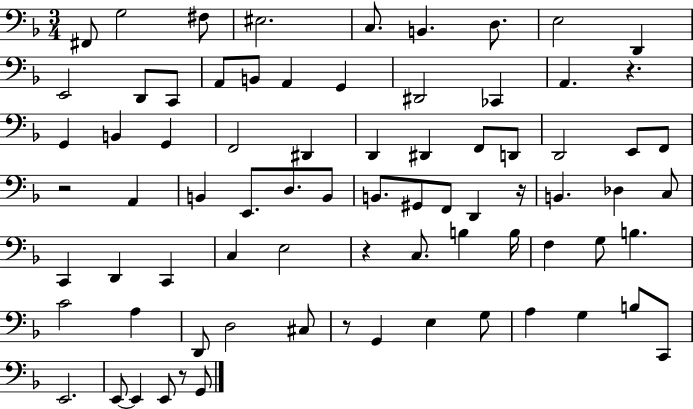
{
  \clef bass
  \numericTimeSignature
  \time 3/4
  \key f \major
  fis,8 g2 fis8 | eis2. | c8. b,4. d8. | e2 d,4 | \break e,2 d,8 c,8 | a,8 b,8 a,4 g,4 | dis,2 ces,4 | a,4. r4. | \break g,4 b,4 g,4 | f,2 dis,4 | d,4 dis,4 f,8 d,8 | d,2 e,8 f,8 | \break r2 a,4 | b,4 e,8. d8. b,8 | b,8. gis,8 f,8 d,4 r16 | b,4. des4 c8 | \break c,4 d,4 c,4 | c4 e2 | r4 c8. b4 b16 | f4 g8 b4. | \break c'2 a4 | d,8 d2 cis8 | r8 g,4 e4 g8 | a4 g4 b8 c,8 | \break e,2. | e,8~ e,4 e,8 r8 g,8 | \bar "|."
}